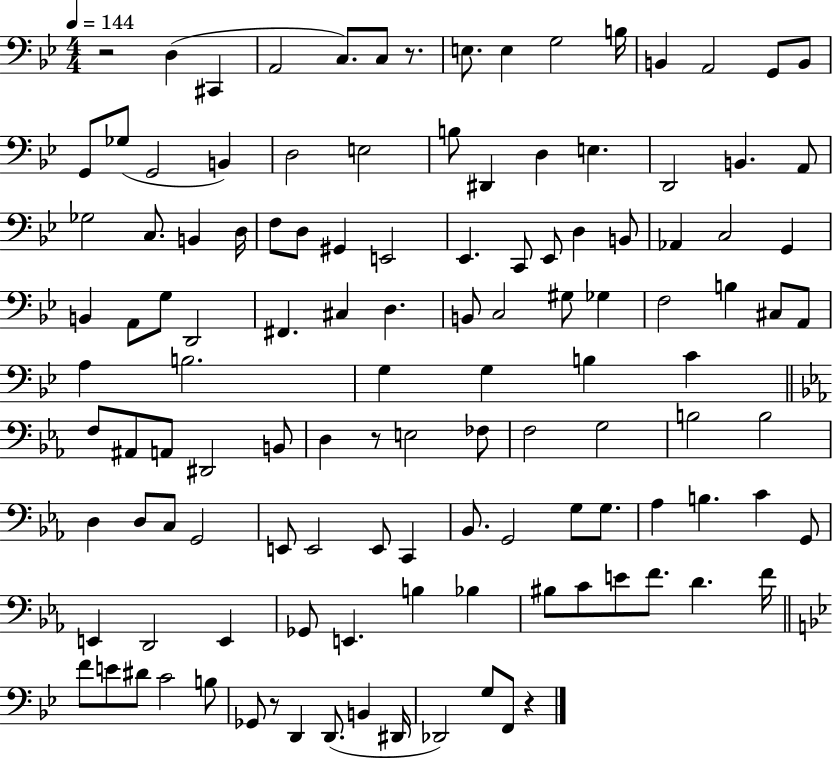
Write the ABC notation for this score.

X:1
T:
M:4/4
L:1/8
Q:1/4=144
K:Bb clef=bass
z4 (D,2 ^C,,2 | A,,4 C,3/2) C, z3/2 | =E,3/2 =E,2 G,4 =B,/2 | =B,,2 A,,4 G,, =B,, |
G,, (_G, =G,,4 =B,,2) | D,4 =E,4 | =B, ^D,,2 =D,2 =E,3 | D,,4 =B,,3 A,, |
_G,4 C,3/2 =B,,2 D,/2 | F, D, ^G,,2 =E,,4 | E,,3 C,, E,, D,2 =B,, | _A,,2 C,4 G,,2 |
=B,,2 A,, G, D,,4 | ^F,,3 ^C,2 D,3 | =B,, C,4 ^G, _G,2 | F,4 =B,2 ^C, A,, |
A,2 =B,6 | G,2 G,2 =B,2 C2 ||
K:Eb clef=bass
F, ^A,, =A,, ^D,,4 =B,, | D,2 z =E,4 _F, | F,4 G,4 | =B,4 =B,4 |
D,2 D, C, G,,4 | =E,, =E,,4 =E,, C,,2 | B,,3/2 G,,4 G, G,3/2 | A,2 =B,3 C2 G,, |
=E,,2 D,,4 =E,,2 | _G,, =E,,3 =B,2 _B,2 | ^B, C =E F3/2 D3 F/2 ||
K:Gm clef=bass
F =E ^D C4 =B, | _G,, z D,,2 (D,,3/2 =B,,2 ^D,,/2 | _D,,4) G, F,, z2 |]